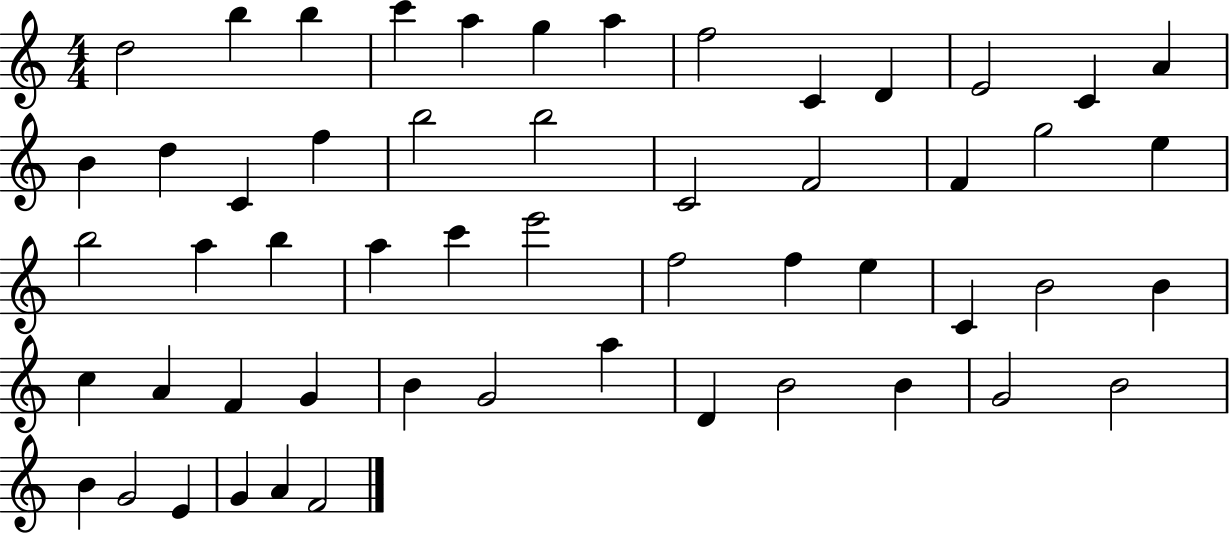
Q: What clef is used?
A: treble